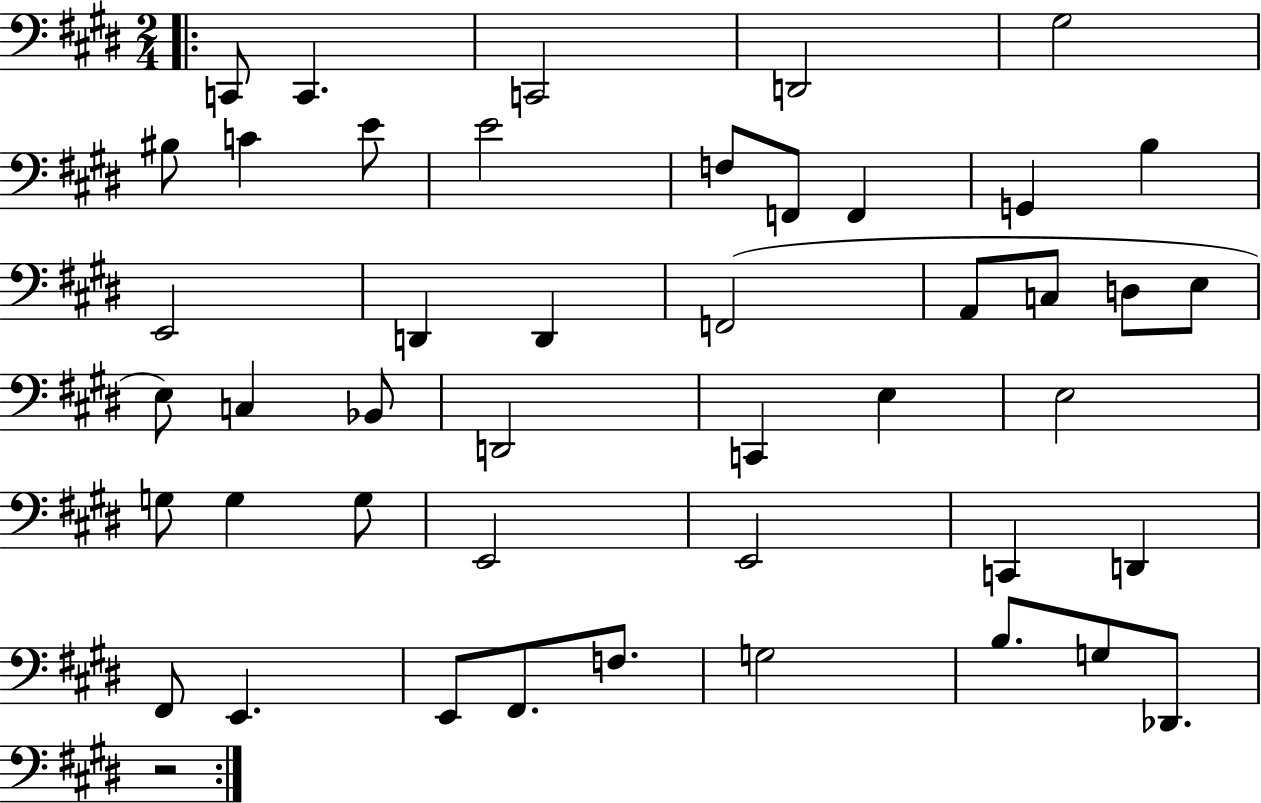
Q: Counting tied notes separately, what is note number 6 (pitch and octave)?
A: B#3